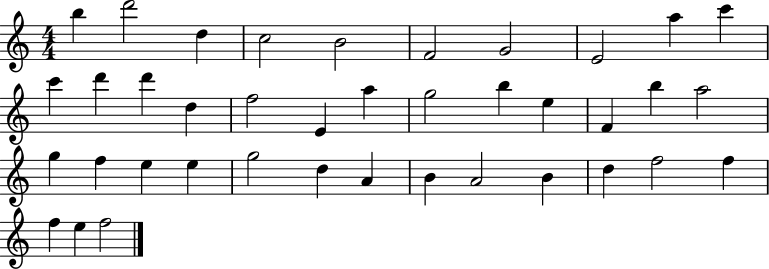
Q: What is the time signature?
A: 4/4